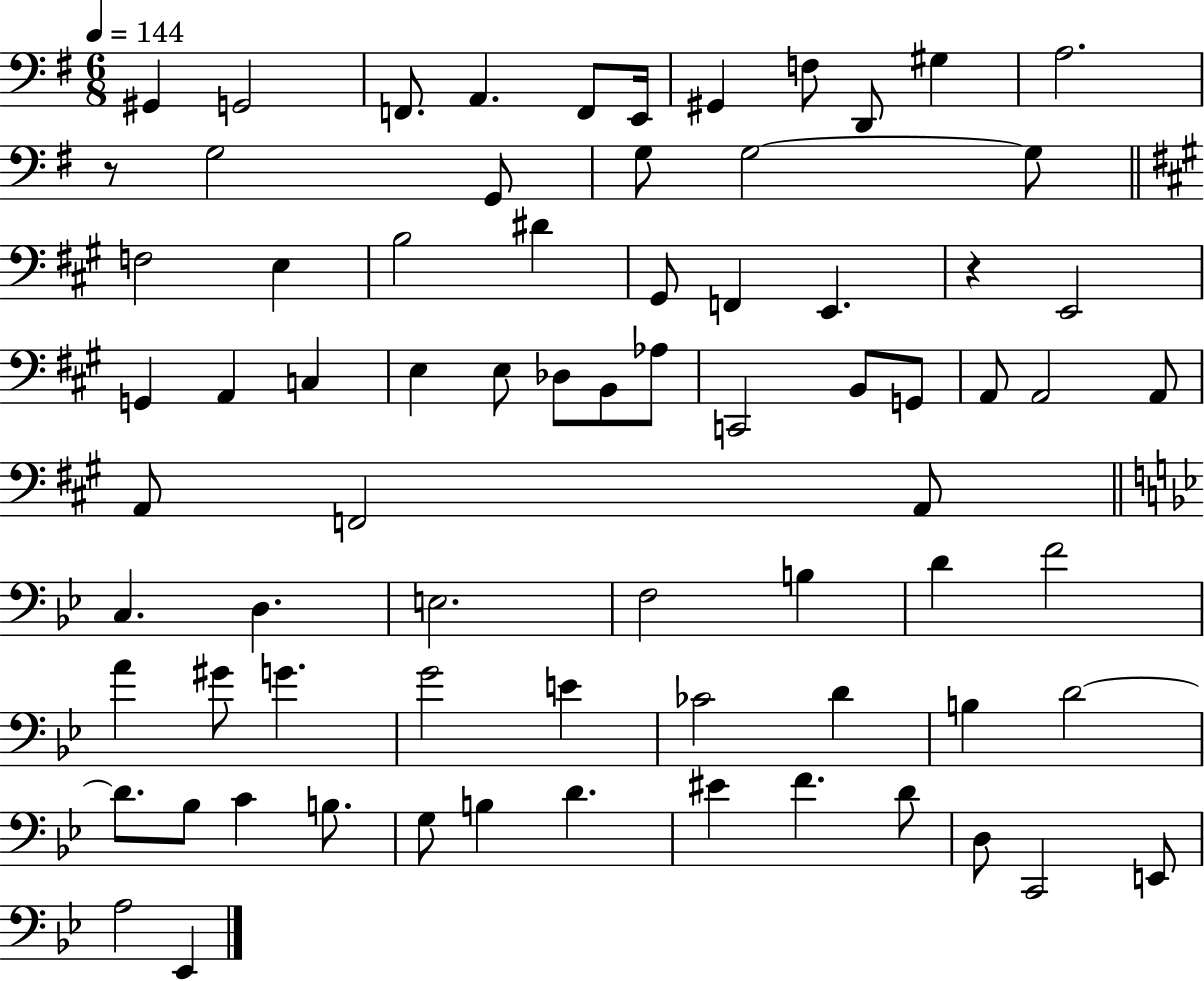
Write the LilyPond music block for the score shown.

{
  \clef bass
  \numericTimeSignature
  \time 6/8
  \key g \major
  \tempo 4 = 144
  gis,4 g,2 | f,8. a,4. f,8 e,16 | gis,4 f8 d,8 gis4 | a2. | \break r8 g2 g,8 | g8 g2~ g8 | \bar "||" \break \key a \major f2 e4 | b2 dis'4 | gis,8 f,4 e,4. | r4 e,2 | \break g,4 a,4 c4 | e4 e8 des8 b,8 aes8 | c,2 b,8 g,8 | a,8 a,2 a,8 | \break a,8 f,2 a,8 | \bar "||" \break \key g \minor c4. d4. | e2. | f2 b4 | d'4 f'2 | \break a'4 gis'8 g'4. | g'2 e'4 | ces'2 d'4 | b4 d'2~ | \break d'8. bes8 c'4 b8. | g8 b4 d'4. | eis'4 f'4. d'8 | d8 c,2 e,8 | \break a2 ees,4 | \bar "|."
}